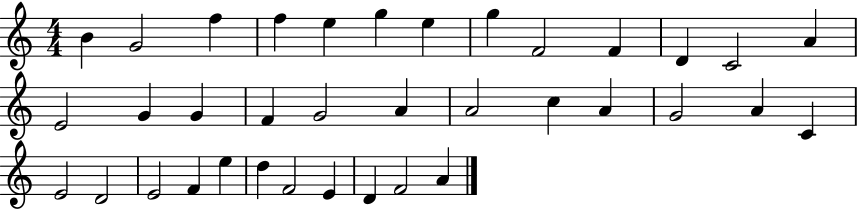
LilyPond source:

{
  \clef treble
  \numericTimeSignature
  \time 4/4
  \key c \major
  b'4 g'2 f''4 | f''4 e''4 g''4 e''4 | g''4 f'2 f'4 | d'4 c'2 a'4 | \break e'2 g'4 g'4 | f'4 g'2 a'4 | a'2 c''4 a'4 | g'2 a'4 c'4 | \break e'2 d'2 | e'2 f'4 e''4 | d''4 f'2 e'4 | d'4 f'2 a'4 | \break \bar "|."
}